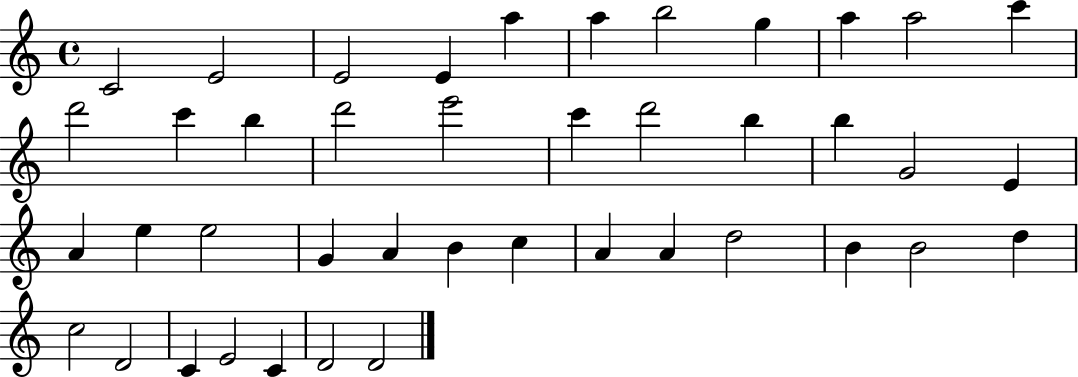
{
  \clef treble
  \time 4/4
  \defaultTimeSignature
  \key c \major
  c'2 e'2 | e'2 e'4 a''4 | a''4 b''2 g''4 | a''4 a''2 c'''4 | \break d'''2 c'''4 b''4 | d'''2 e'''2 | c'''4 d'''2 b''4 | b''4 g'2 e'4 | \break a'4 e''4 e''2 | g'4 a'4 b'4 c''4 | a'4 a'4 d''2 | b'4 b'2 d''4 | \break c''2 d'2 | c'4 e'2 c'4 | d'2 d'2 | \bar "|."
}